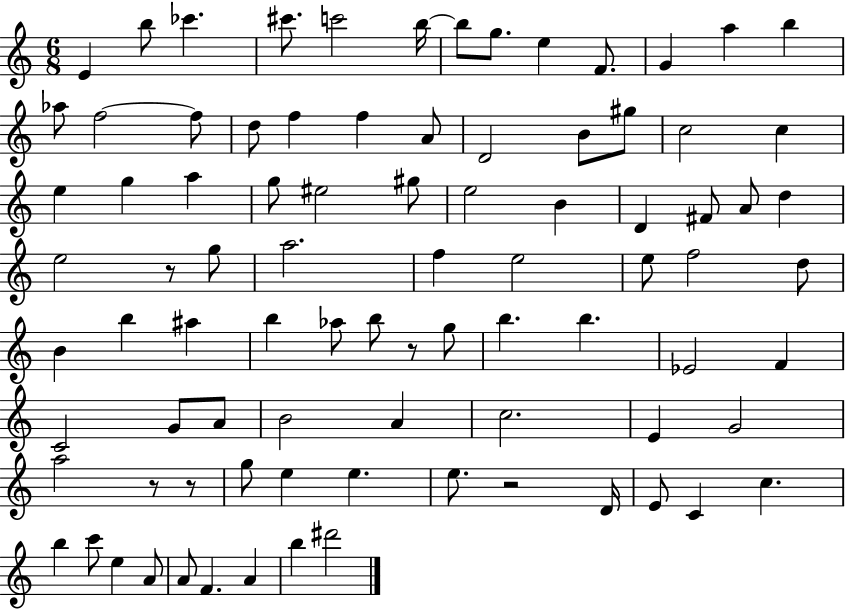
E4/q B5/e Cb6/q. C#6/e. C6/h B5/s B5/e G5/e. E5/q F4/e. G4/q A5/q B5/q Ab5/e F5/h F5/e D5/e F5/q F5/q A4/e D4/h B4/e G#5/e C5/h C5/q E5/q G5/q A5/q G5/e E#5/h G#5/e E5/h B4/q D4/q F#4/e A4/e D5/q E5/h R/e G5/e A5/h. F5/q E5/h E5/e F5/h D5/e B4/q B5/q A#5/q B5/q Ab5/e B5/e R/e G5/e B5/q. B5/q. Eb4/h F4/q C4/h G4/e A4/e B4/h A4/q C5/h. E4/q G4/h A5/h R/e R/e G5/e E5/q E5/q. E5/e. R/h D4/s E4/e C4/q C5/q. B5/q C6/e E5/q A4/e A4/e F4/q. A4/q B5/q D#6/h